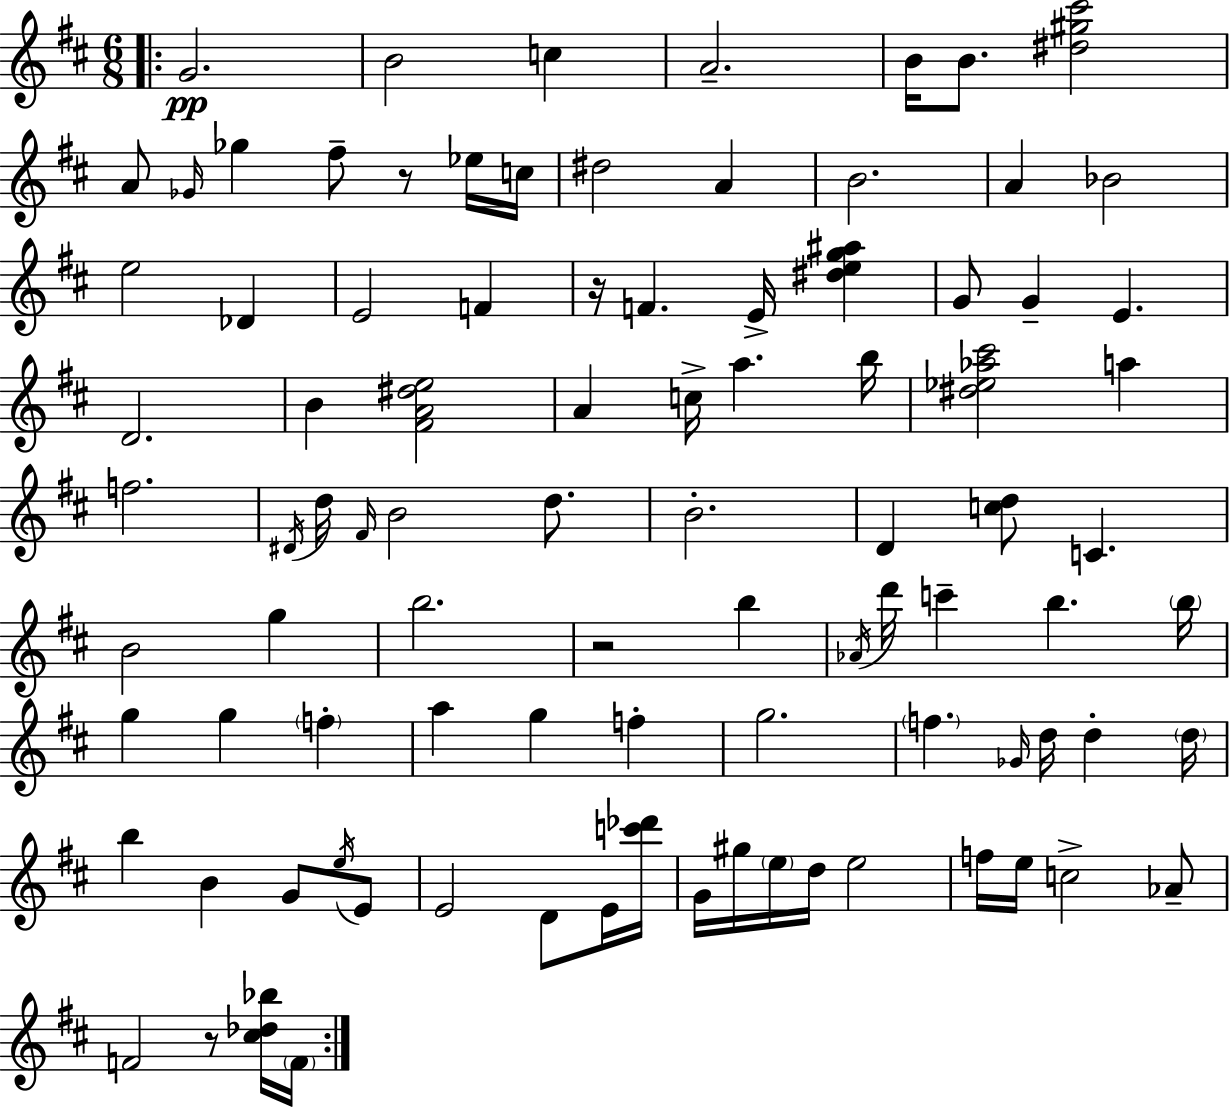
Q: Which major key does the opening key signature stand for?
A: D major